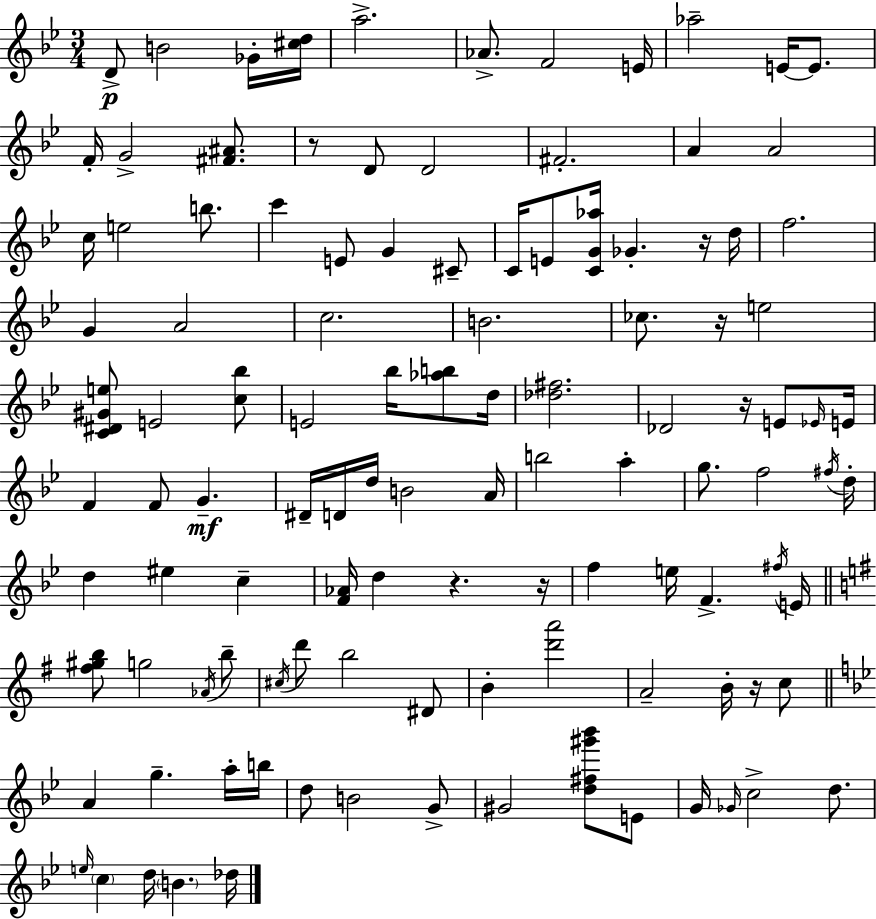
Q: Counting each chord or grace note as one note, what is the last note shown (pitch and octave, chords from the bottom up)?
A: Db5